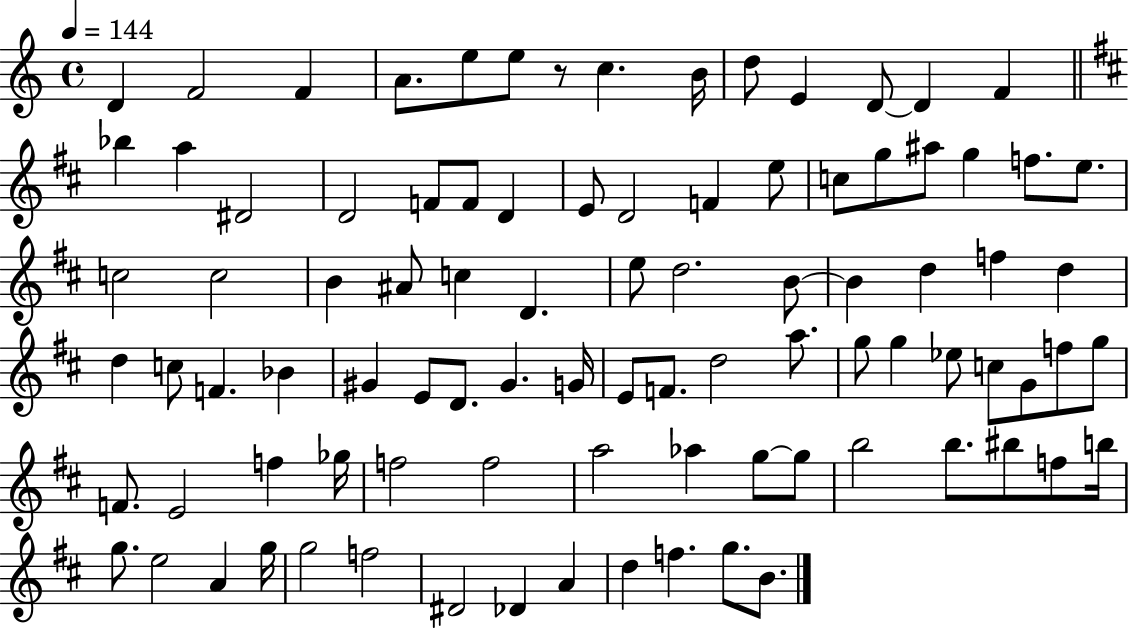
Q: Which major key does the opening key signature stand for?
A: C major